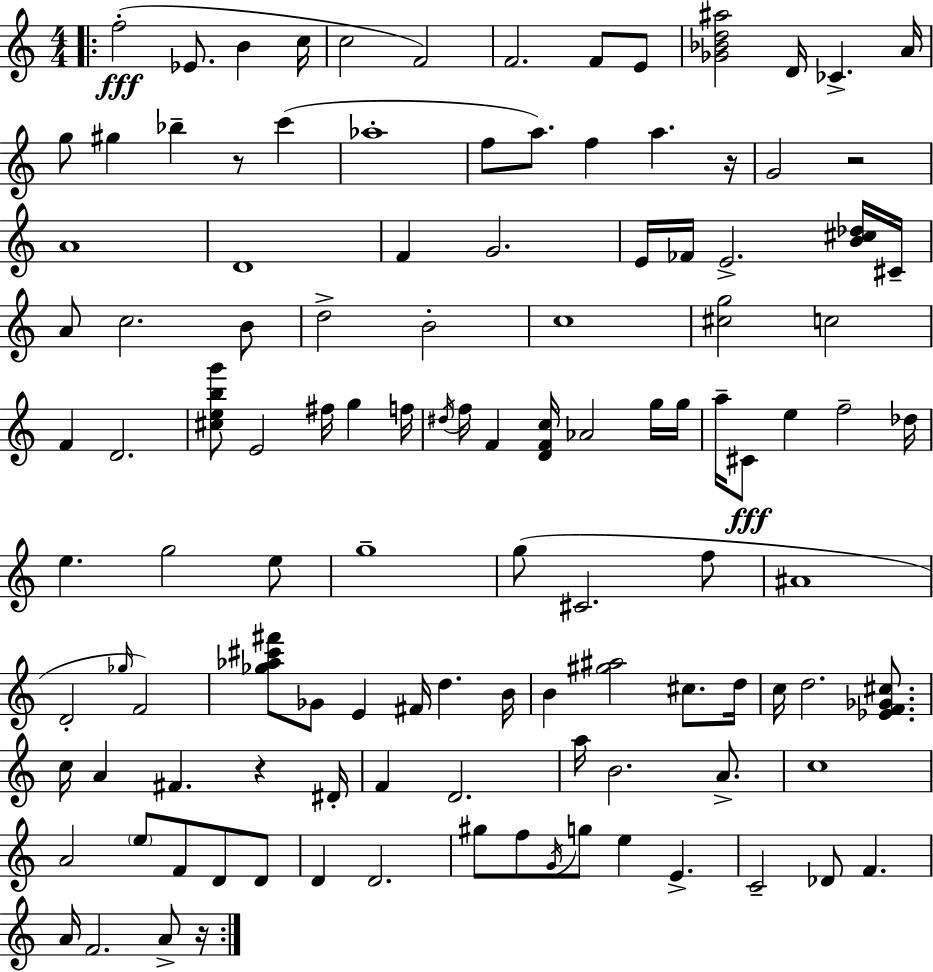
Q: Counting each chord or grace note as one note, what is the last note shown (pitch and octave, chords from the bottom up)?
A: A4